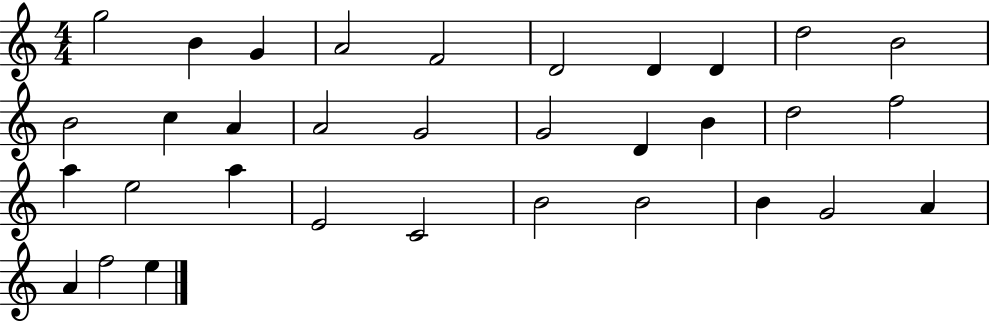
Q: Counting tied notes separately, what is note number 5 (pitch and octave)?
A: F4